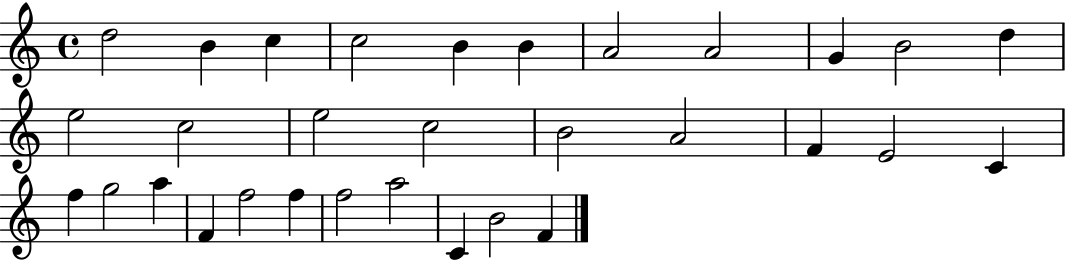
X:1
T:
M:C
L:1/8
K:C
d4 B2 c2 | c4 B2 B2 | A4 A4 | G2 B4 d2 |
e4 c4 | e4 c4 | B4 A4 | F2 E4 C2 |
f2 g4 a2 | F2 f4 f2 | f4 a4 | C2 B4 F2 |]